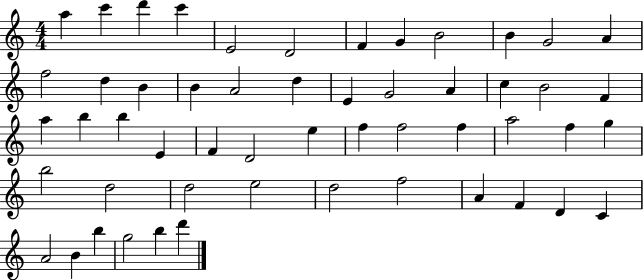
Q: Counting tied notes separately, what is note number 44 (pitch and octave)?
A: A4